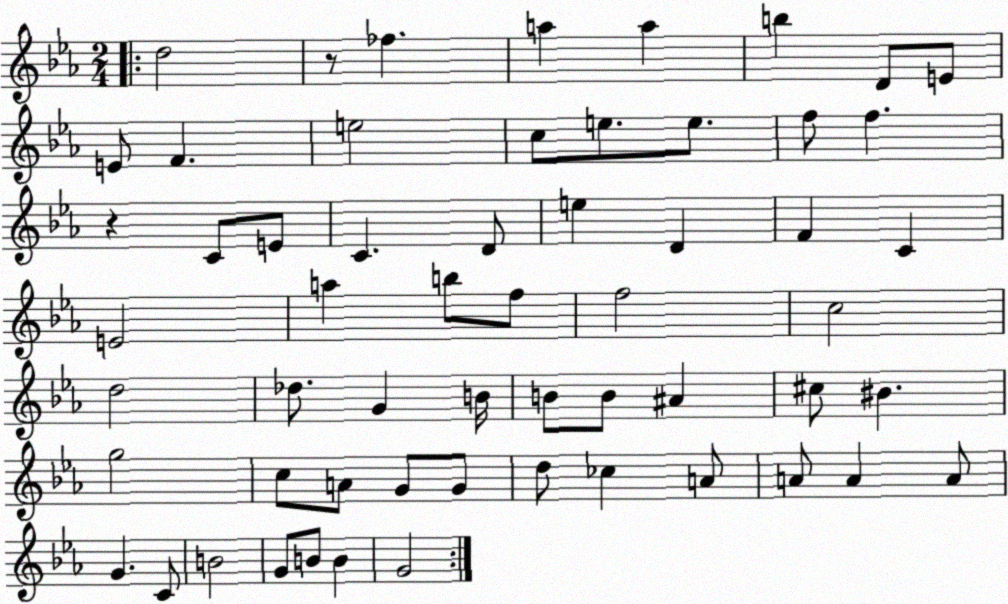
X:1
T:
M:2/4
L:1/8
K:Eb
|: d4 | z _f3 | =a2 =a2 | =b2 D =E |
=E F3 | =e4 | c =e3/2 =e3/2 | f f3 |
z2 C =E | C3 D | =e2 D2 | F2 C2 |
=E4 | =a2 =b f | f4 | c4 |
d4 | _d3/2 G2 =B/2 | =B =B ^A2 | ^c ^B3 |
g4 | c =A G G | d _c2 =A | =A =A2 =A |
G3 C | =B4 | G =B =B2 | G4 :|